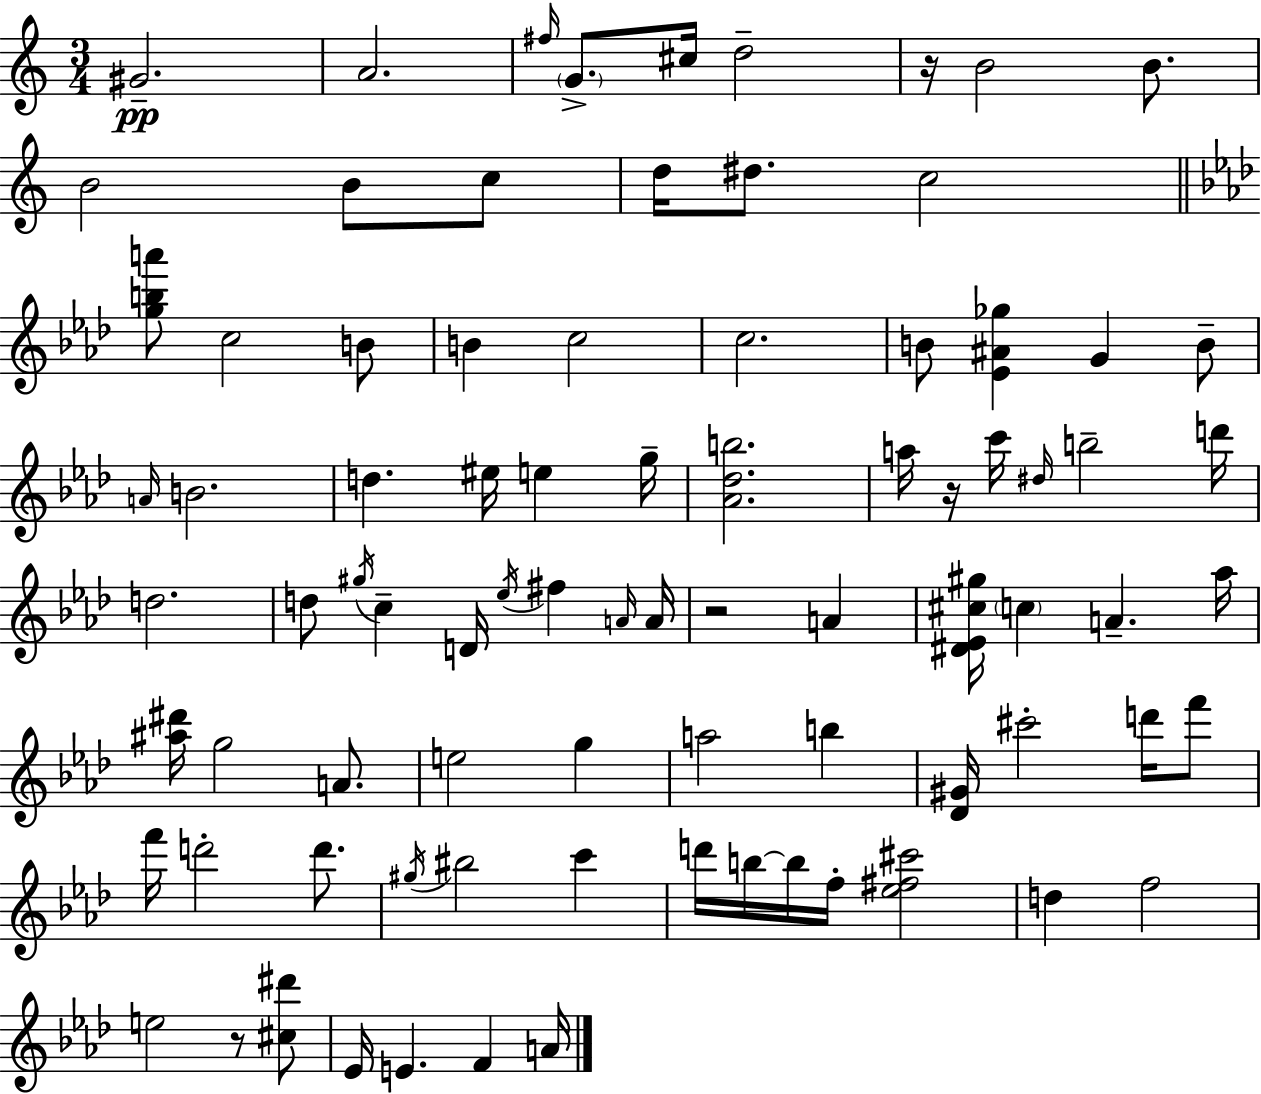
X:1
T:
M:3/4
L:1/8
K:Am
!pp!!tenuto!^G6 | A6 | {^f/2} !accent!G3/2 ^c/2 !tenuto!d4 | z/2 B4 B3/2 |
B4 B c | d/2 ^d3/2 c4 ||
K:Ab
[g=b=a'] c4 =B | =B2 c4 | c6 | =B [E^A_g]2 =G2 !tenuto!=B |
{=A/2} =B6 | =d3 ^e/2 =e2 !tenuto!g/2 | [Ad=b]6 | =a/2 z/2 c'/2 {^d/2} !tenuto!=b4 =d'/2 |
=d6 | =d {/^g/2} !tenuto!c2 =D/2 {/e/2} ^f2 {=A/2} =A/2 | z4 =A2 | [^DE^c^g]/2 =c2 !tenuto!=A3 _a/2 |
[^a^d']/2 g4 =A3/2 | =e4 g2 | =a4 =b2 | [D^G]/2 .^c'4 =d'/2 f' |
f'/2 .=d'4 =d'3/2 | {/^g/2} ^b4 c'2 | =d'/2 =b/2- =b/2 .f/2 [e^f^c']4 | =d2 f4 |
=e4 z [^c^d'] | E/2 =E3 F2 =A/2 |]